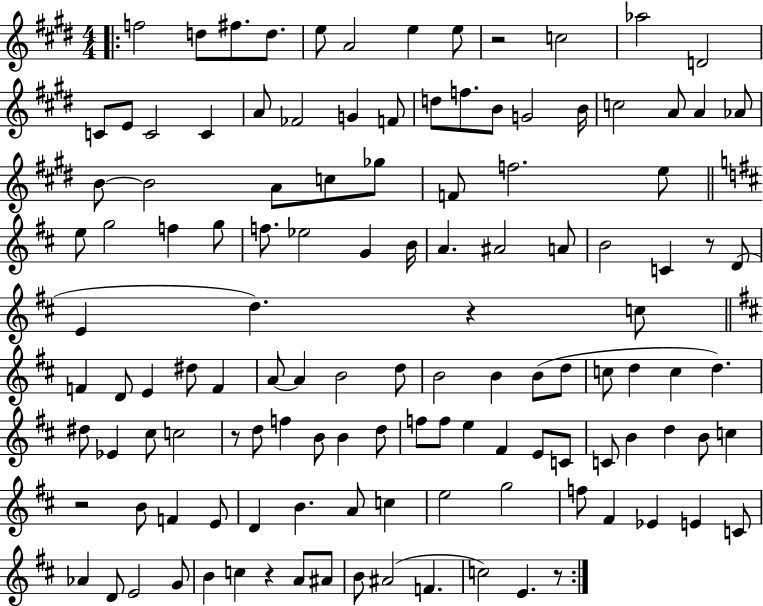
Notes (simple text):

F5/h D5/e F#5/e. D5/e. E5/e A4/h E5/q E5/e R/h C5/h Ab5/h D4/h C4/e E4/e C4/h C4/q A4/e Fb4/h G4/q F4/e D5/e F5/e. B4/e G4/h B4/s C5/h A4/e A4/q Ab4/e B4/e B4/h A4/e C5/e Gb5/e F4/e F5/h. E5/e E5/e G5/h F5/q G5/e F5/e. Eb5/h G4/q B4/s A4/q. A#4/h A4/e B4/h C4/q R/e D4/e E4/q D5/q. R/q C5/e F4/q D4/e E4/q D#5/e F4/q A4/e A4/q B4/h D5/e B4/h B4/q B4/e D5/e C5/e D5/q C5/q D5/q. D#5/e Eb4/q C#5/e C5/h R/e D5/e F5/q B4/e B4/q D5/e F5/e F5/e E5/q F#4/q E4/e C4/e C4/e B4/q D5/q B4/e C5/q R/h B4/e F4/q E4/e D4/q B4/q. A4/e C5/q E5/h G5/h F5/e F#4/q Eb4/q E4/q C4/e Ab4/q D4/e E4/h G4/e B4/q C5/q R/q A4/e A#4/e B4/e A#4/h F4/q. C5/h E4/q. R/e